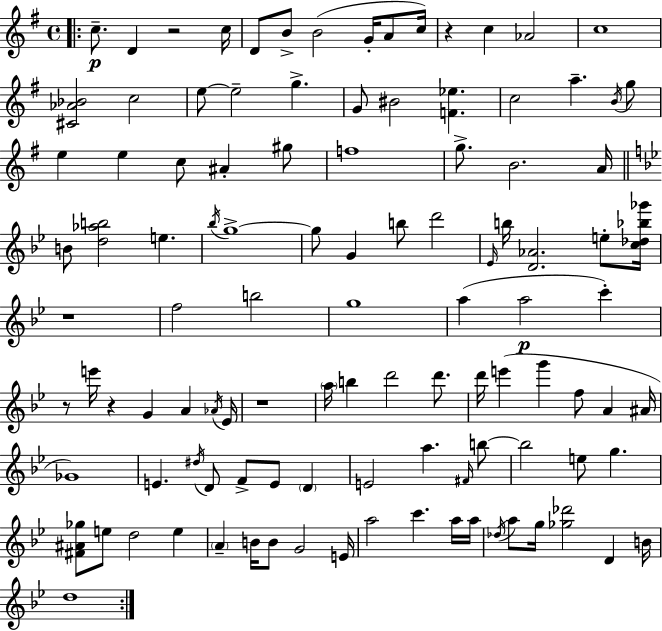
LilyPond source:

{
  \clef treble
  \time 4/4
  \defaultTimeSignature
  \key e \minor
  \repeat volta 2 { \bar ".|:" c''8.--\p d'4 r2 c''16 | d'8 b'8-> b'2( g'16-. a'8 c''16) | r4 c''4 aes'2 | c''1 | \break <cis' aes' bes'>2 c''2 | e''8~ e''2-- g''4.-> | g'8 bis'2 <f' ees''>4. | c''2 a''4.-- \acciaccatura { b'16 } g''8 | \break e''4 e''4 c''8 ais'4-. gis''8 | f''1 | g''8.-> b'2. a'16 | \bar "||" \break \key g \minor b'8 <d'' aes'' b''>2 e''4. | \acciaccatura { bes''16 } g''1->~ | g''8 g'4 b''8 d'''2 | \grace { ees'16 } b''16 <d' aes'>2. e''8-. <c'' des'' bes'' ges'''>16 | \break r1 | f''2 b''2 | g''1 | a''4( a''2\p c'''4-.) | \break r8 e'''16 r4 g'4 a'4 \acciaccatura { aes'16 } ees'16 | r1 | \parenthesize a''16 b''4 d'''2 d'''8. | d'''16 e'''4( g'''4 f''8 a'4 ais'16 | \break ges'1) | e'4. \acciaccatura { dis''16 } d'8 f'8-> e'8 \parenthesize d'4 | e'2 a''4. \grace { fis'16 } b''8~ | b''2 e''8 g''4. | \break <fis' ais' ges''>8 e''8 d''2 e''4 | \parenthesize a'4-- b'16 b'8 g'2 e'16 | a''2 c'''4. a''16 a''16 | \acciaccatura { des''16 } a''8 g''16 <ges'' des'''>2 d'4 b'16 | \break d''1 | }
}